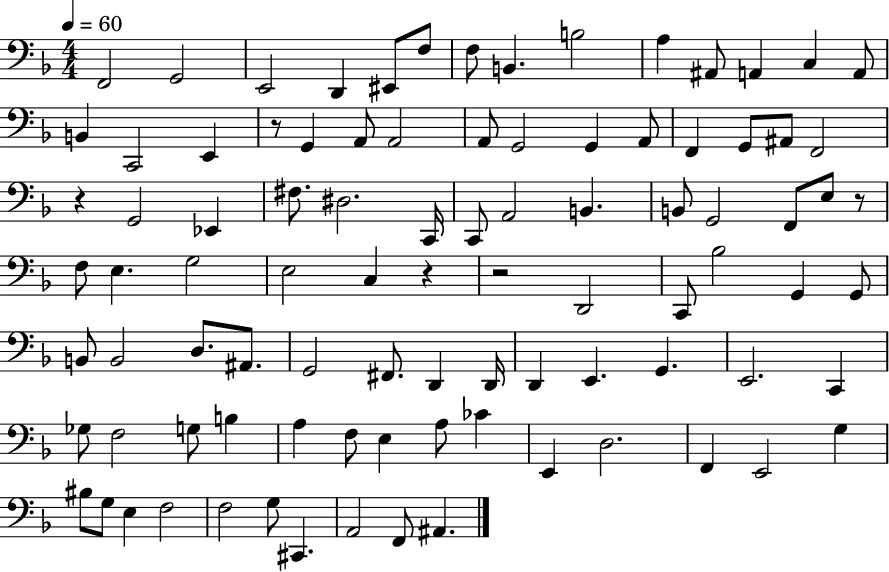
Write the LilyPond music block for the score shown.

{
  \clef bass
  \numericTimeSignature
  \time 4/4
  \key f \major
  \tempo 4 = 60
  f,2 g,2 | e,2 d,4 eis,8 f8 | f8 b,4. b2 | a4 ais,8 a,4 c4 a,8 | \break b,4 c,2 e,4 | r8 g,4 a,8 a,2 | a,8 g,2 g,4 a,8 | f,4 g,8 ais,8 f,2 | \break r4 g,2 ees,4 | fis8. dis2. c,16 | c,8 a,2 b,4. | b,8 g,2 f,8 e8 r8 | \break f8 e4. g2 | e2 c4 r4 | r2 d,2 | c,8 bes2 g,4 g,8 | \break b,8 b,2 d8. ais,8. | g,2 fis,8. d,4 d,16 | d,4 e,4. g,4. | e,2. c,4 | \break ges8 f2 g8 b4 | a4 f8 e4 a8 ces'4 | e,4 d2. | f,4 e,2 g4 | \break bis8 g8 e4 f2 | f2 g8 cis,4. | a,2 f,8 ais,4. | \bar "|."
}